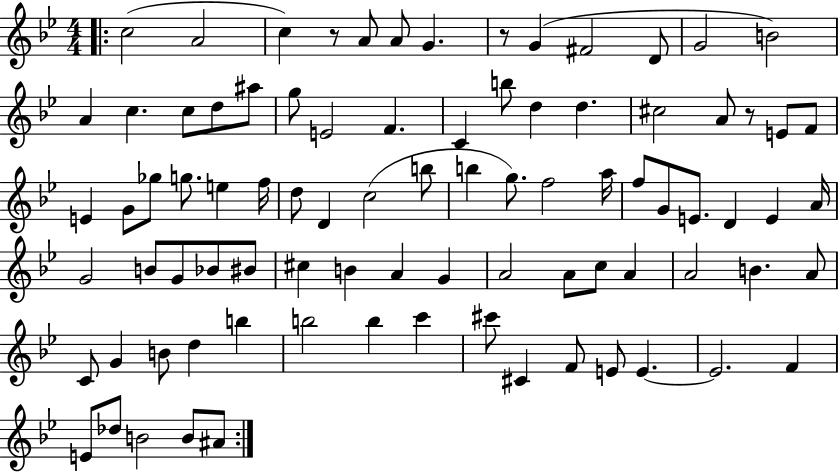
C5/h A4/h C5/q R/e A4/e A4/e G4/q. R/e G4/q F#4/h D4/e G4/h B4/h A4/q C5/q. C5/e D5/e A#5/e G5/e E4/h F4/q. C4/q B5/e D5/q D5/q. C#5/h A4/e R/e E4/e F4/e E4/q G4/e Gb5/e G5/e. E5/q F5/s D5/e D4/q C5/h B5/e B5/q G5/e. F5/h A5/s F5/e G4/e E4/e. D4/q E4/q A4/s G4/h B4/e G4/e Bb4/e B#4/e C#5/q B4/q A4/q G4/q A4/h A4/e C5/e A4/q A4/h B4/q. A4/e C4/e G4/q B4/e D5/q B5/q B5/h B5/q C6/q C#6/e C#4/q F4/e E4/e E4/q. E4/h. F4/q E4/e Db5/e B4/h B4/e A#4/e